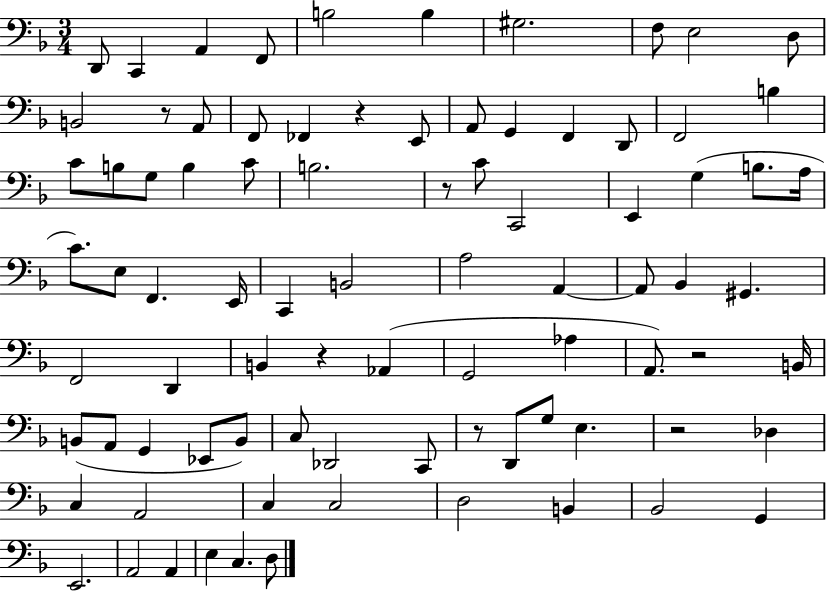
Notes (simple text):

D2/e C2/q A2/q F2/e B3/h B3/q G#3/h. F3/e E3/h D3/e B2/h R/e A2/e F2/e Fb2/q R/q E2/e A2/e G2/q F2/q D2/e F2/h B3/q C4/e B3/e G3/e B3/q C4/e B3/h. R/e C4/e C2/h E2/q G3/q B3/e. A3/s C4/e. E3/e F2/q. E2/s C2/q B2/h A3/h A2/q A2/e Bb2/q G#2/q. F2/h D2/q B2/q R/q Ab2/q G2/h Ab3/q A2/e. R/h B2/s B2/e A2/e G2/q Eb2/e B2/e C3/e Db2/h C2/e R/e D2/e G3/e E3/q. R/h Db3/q C3/q A2/h C3/q C3/h D3/h B2/q Bb2/h G2/q E2/h. A2/h A2/q E3/q C3/q. D3/e